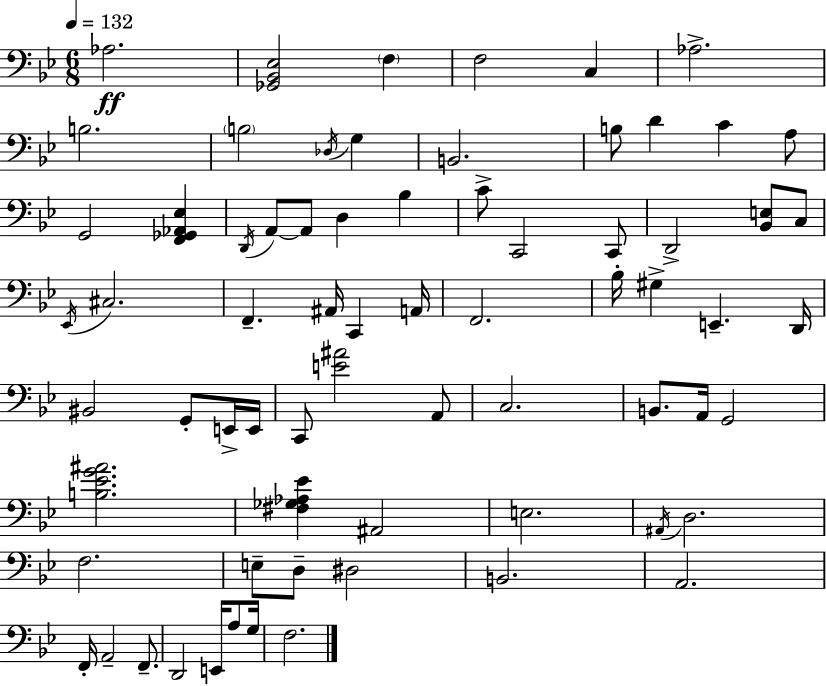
X:1
T:
M:6/8
L:1/8
Q:1/4=132
K:Gm clef=bass
!ff!_A,6 | [_G,,B,,E,]4 F,2 | F,4 C,2 | !accent!_A,6 |
=B,6 | =B,4 {/_D,/2} G,2 | =B,,6 | =B, D2 C2 A, |
G,,4 [F,,_G,,_A,,E,]2 | {/D,,/2} A,,- A,, D,2 B,2 | !accent!C C,,4 C,, | !accent!D,,4 [B,,=E,] C, |
{/E,,/2} ^C,6 | !tenuto!F,,3 ^A,,/2 C,,2 =A,,/2 | F,,6 | .B,/2 !accent!^G,2 !tenuto!=E,,3 D,,/2 |
^B,,4 .G,, !accent!=E,,/2 =E,,/2 | C,, [=E^A]4 =A,, | C,6 | =B,,3/2 A,,/2 G,,4 |
[=B,EG^A]6 | [^F,_G,_A,E]2 ^A,,4 | =E,6 | {/^A,,/2} D,6 |
F,6 | !tenuto!=E, !tenuto!D, ^D,4 | =B,,6 | A,,6 |
.F,,/2 !tenuto!A,,4 !tenuto!F,,3/2 | D,,4 =E,,/2 A, G,/2 | F,6 |]